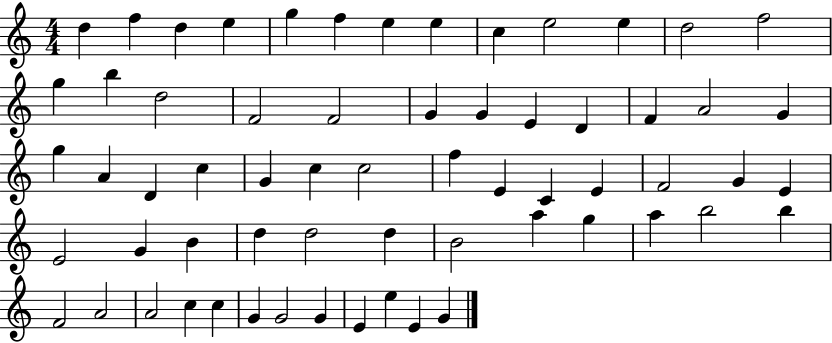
D5/q F5/q D5/q E5/q G5/q F5/q E5/q E5/q C5/q E5/h E5/q D5/h F5/h G5/q B5/q D5/h F4/h F4/h G4/q G4/q E4/q D4/q F4/q A4/h G4/q G5/q A4/q D4/q C5/q G4/q C5/q C5/h F5/q E4/q C4/q E4/q F4/h G4/q E4/q E4/h G4/q B4/q D5/q D5/h D5/q B4/h A5/q G5/q A5/q B5/h B5/q F4/h A4/h A4/h C5/q C5/q G4/q G4/h G4/q E4/q E5/q E4/q G4/q